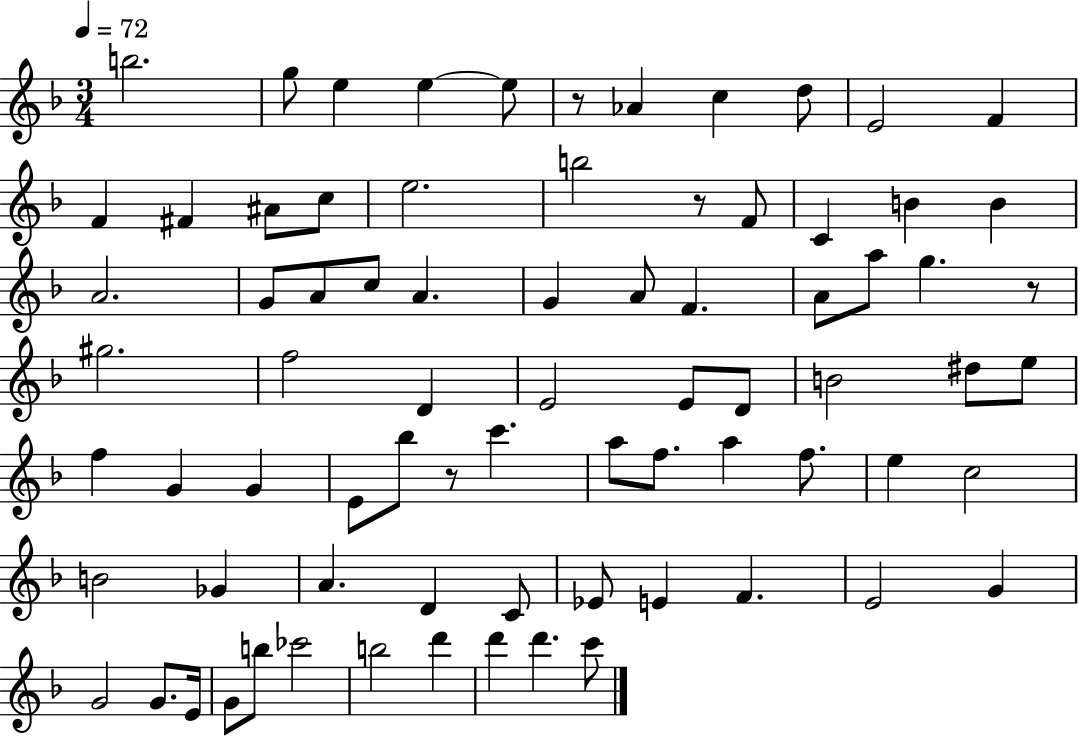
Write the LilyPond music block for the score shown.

{
  \clef treble
  \numericTimeSignature
  \time 3/4
  \key f \major
  \tempo 4 = 72
  b''2. | g''8 e''4 e''4~ e''8 | r8 aes'4 c''4 d''8 | e'2 f'4 | \break f'4 fis'4 ais'8 c''8 | e''2. | b''2 r8 f'8 | c'4 b'4 b'4 | \break a'2. | g'8 a'8 c''8 a'4. | g'4 a'8 f'4. | a'8 a''8 g''4. r8 | \break gis''2. | f''2 d'4 | e'2 e'8 d'8 | b'2 dis''8 e''8 | \break f''4 g'4 g'4 | e'8 bes''8 r8 c'''4. | a''8 f''8. a''4 f''8. | e''4 c''2 | \break b'2 ges'4 | a'4. d'4 c'8 | ees'8 e'4 f'4. | e'2 g'4 | \break g'2 g'8. e'16 | g'8 b''8 ces'''2 | b''2 d'''4 | d'''4 d'''4. c'''8 | \break \bar "|."
}